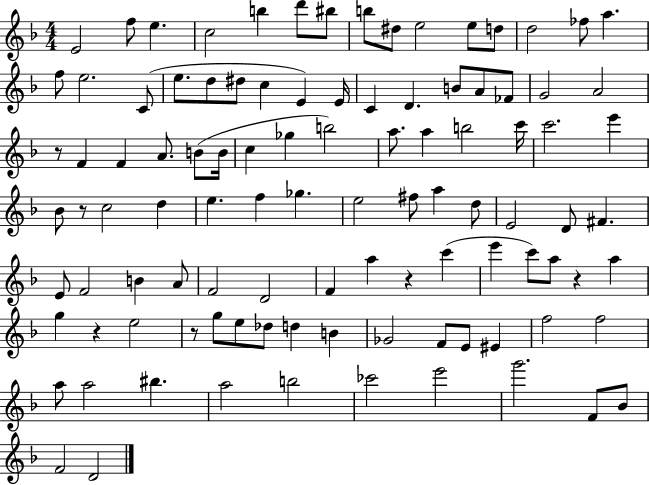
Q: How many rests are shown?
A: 6